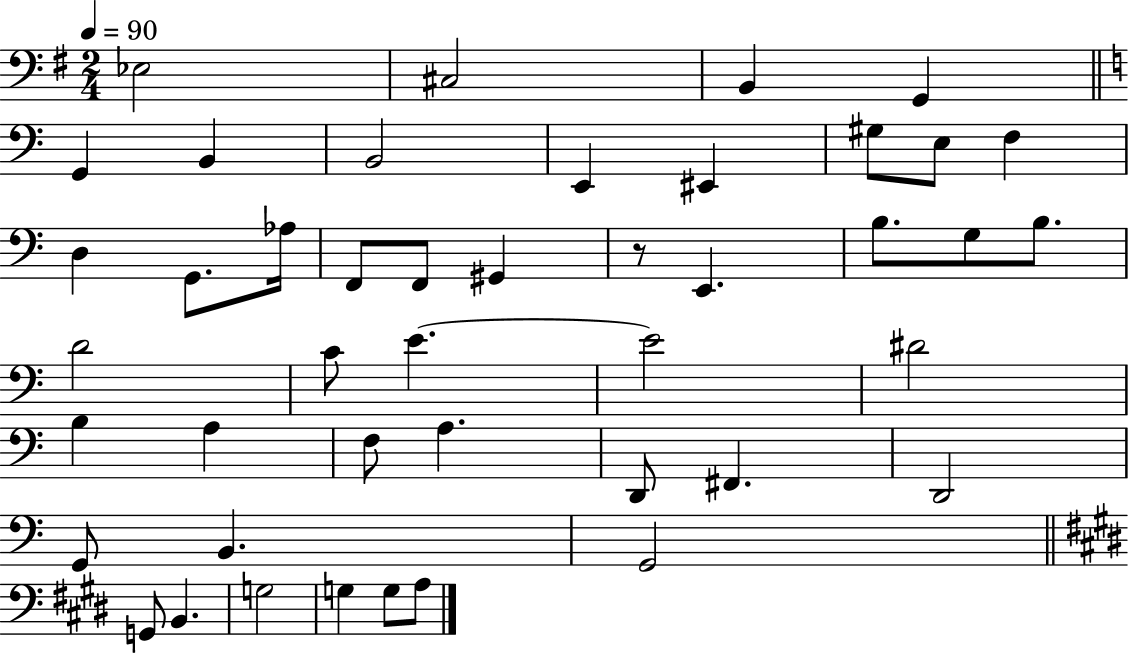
{
  \clef bass
  \numericTimeSignature
  \time 2/4
  \key g \major
  \tempo 4 = 90
  ees2 | cis2 | b,4 g,4 | \bar "||" \break \key a \minor g,4 b,4 | b,2 | e,4 eis,4 | gis8 e8 f4 | \break d4 g,8. aes16 | f,8 f,8 gis,4 | r8 e,4. | b8. g8 b8. | \break d'2 | c'8 e'4.~ | e'2 | dis'2 | \break b4 a4 | f8 a4. | d,8 fis,4. | d,2 | \break g,8 b,4. | g,2 | \bar "||" \break \key e \major g,8 b,4. | g2 | g4 g8 a8 | \bar "|."
}